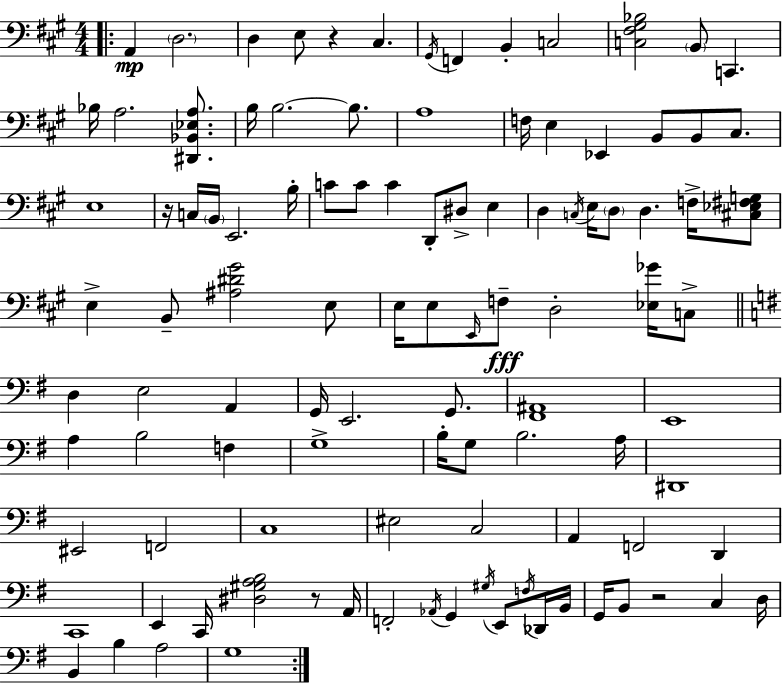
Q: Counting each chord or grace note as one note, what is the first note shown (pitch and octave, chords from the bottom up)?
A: A2